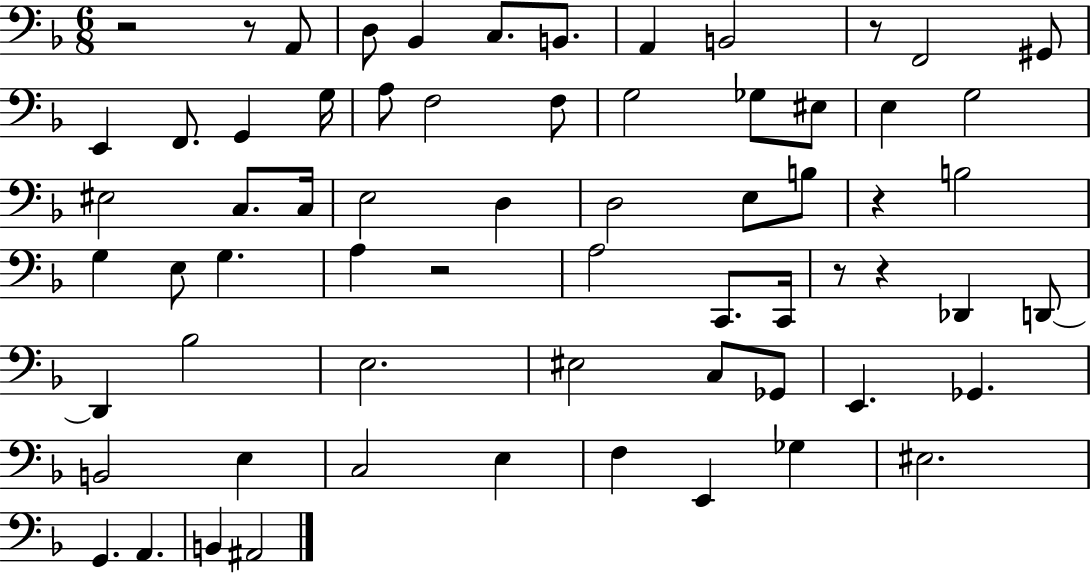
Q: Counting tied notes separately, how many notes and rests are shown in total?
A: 66